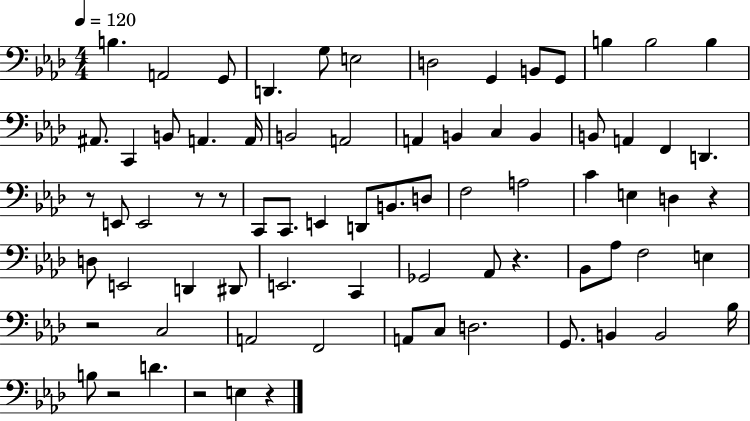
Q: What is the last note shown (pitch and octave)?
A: E3